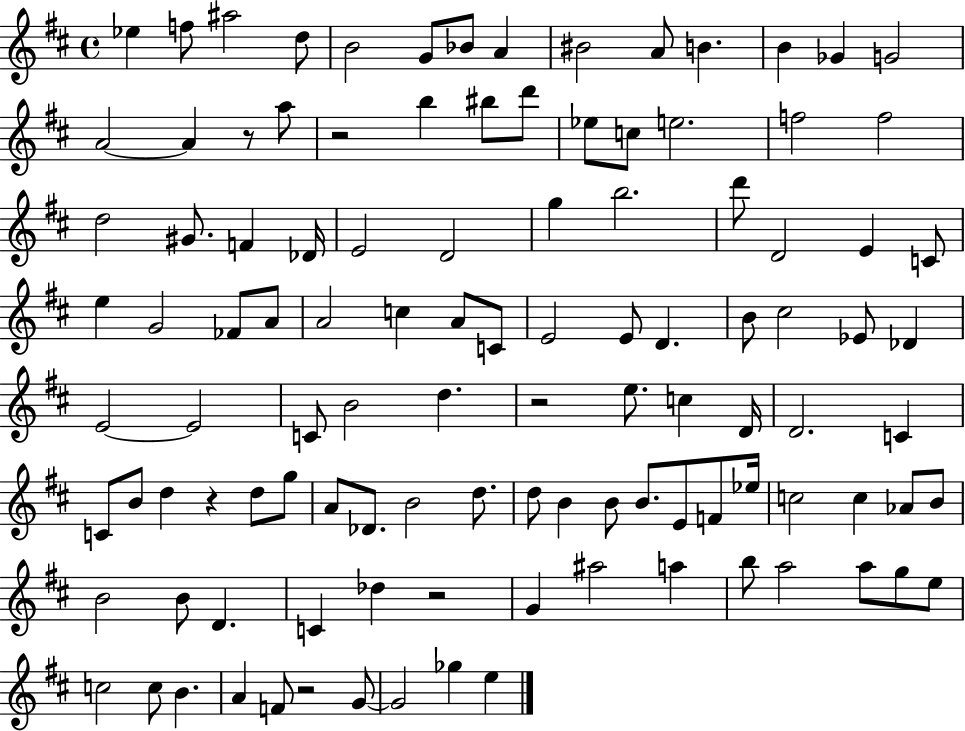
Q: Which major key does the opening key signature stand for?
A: D major